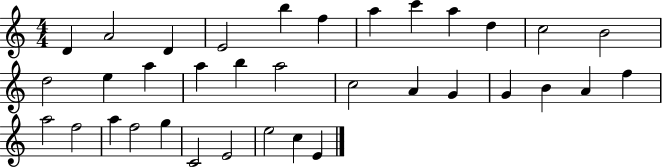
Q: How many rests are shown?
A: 0